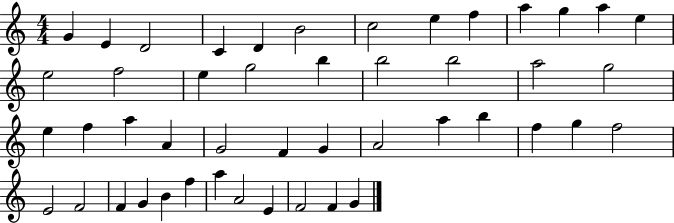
X:1
T:
M:4/4
L:1/8
K:C
G2 E2 D4 | C2 D2 B4 | c4 e2 f2 | a2 g2 a2 e2 |
e4 f4 | e2 g4 b2 | b4 b4 | a4 g4 |
e2 f2 a2 A2 | G4 F2 G2 | A4 a2 b2 | f2 g2 f4 |
E4 F4 | F2 G2 B2 f2 | a2 A4 E2 | F4 F2 G2 |]